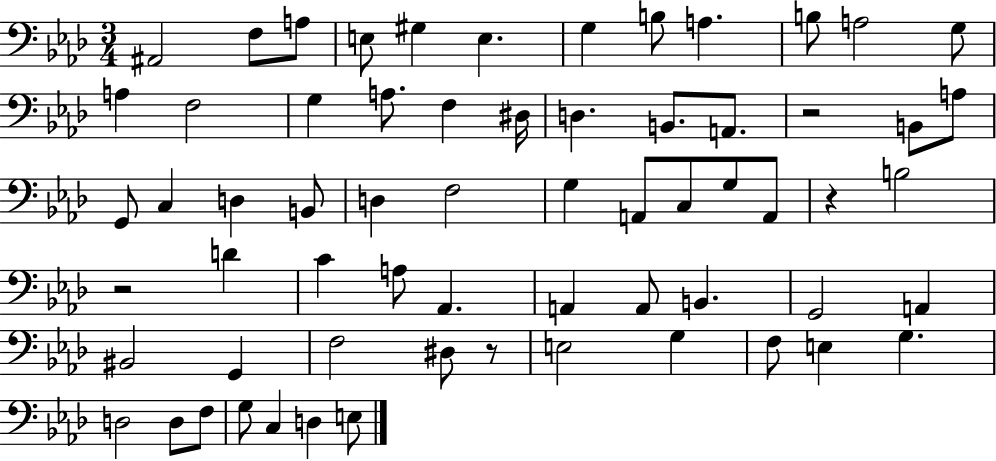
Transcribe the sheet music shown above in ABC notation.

X:1
T:
M:3/4
L:1/8
K:Ab clef=bass
^A,,4 F, =A, | =E, ^G,2 =E,3 | G,2 =B, =A,3 | =B, =A,4 G, |
=A,2 F,4 | G,2 =A,3/2 F,2 ^D,/2 | =D,3 =B,,3/2 =A,,3/2 | z4 =B,, =A, |
G,, C,2 =D,2 =B,, | =D,2 F,4 | G,2 =A,, C, G, =A,, | z2 =B,4 |
z4 =D2 | C2 =A, _A,,3 | =A,,2 =A,, =B,,3 | G,,4 =A,,2 |
^B,,4 G,,2 | F,4 ^D, z | =E,4 G,2 | F, =E,2 G,3 |
=D,4 =D, F, | G, C,2 =D,2 =E, |]